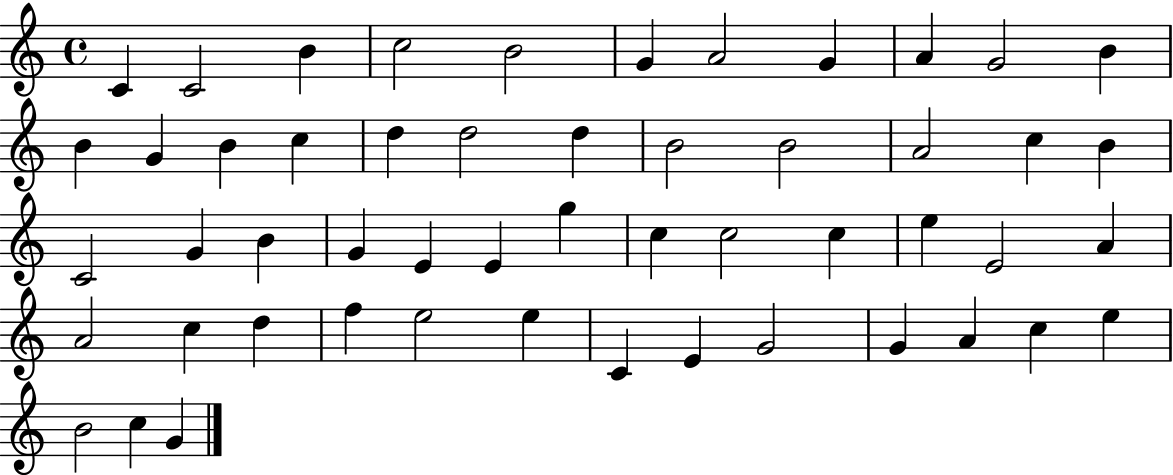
X:1
T:
M:C
L:1/8
K:C
C2 C4 B2 | c4 B4 | G2 A4 G2 | A2 G4 B2 |
B2 G2 B2 c2 | d2 d4 d2 | B4 B4 | A4 c2 B2 |
C4 G2 B2 | G2 E2 E2 g2 | c2 c4 c2 | e2 E4 A2 |
A4 c2 d2 | f2 e4 e2 | C2 E2 G4 | G2 A2 c2 e2 |
B4 c2 G2 |]